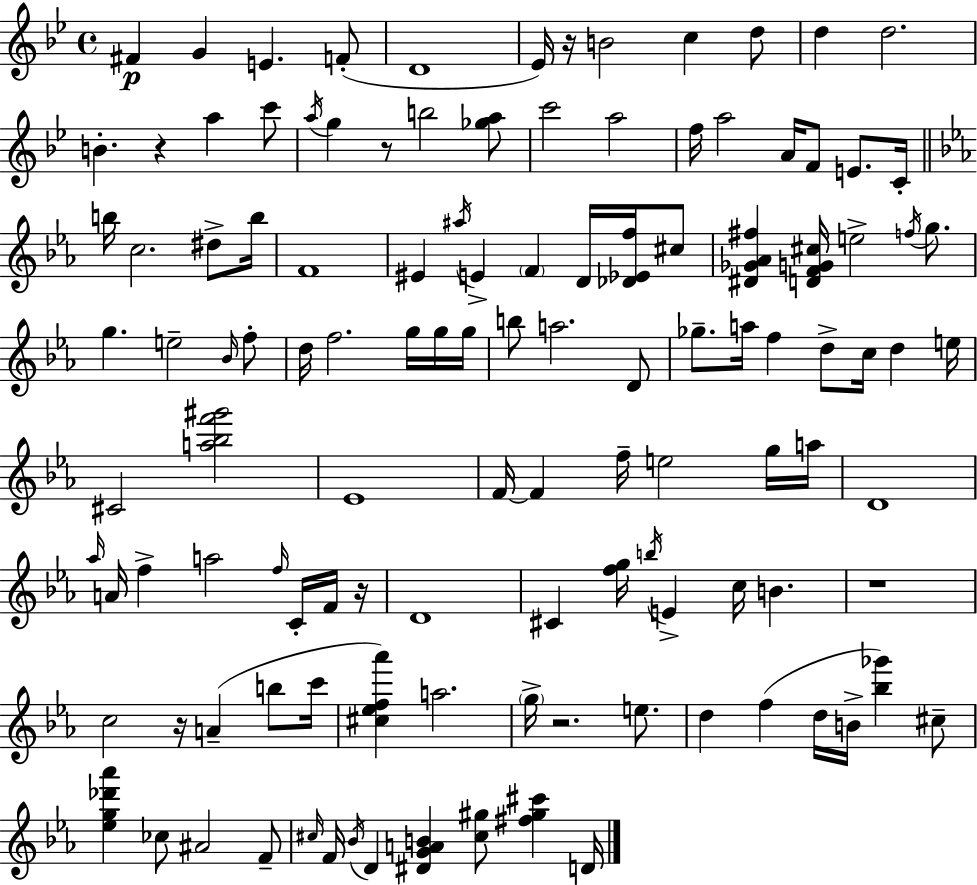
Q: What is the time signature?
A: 4/4